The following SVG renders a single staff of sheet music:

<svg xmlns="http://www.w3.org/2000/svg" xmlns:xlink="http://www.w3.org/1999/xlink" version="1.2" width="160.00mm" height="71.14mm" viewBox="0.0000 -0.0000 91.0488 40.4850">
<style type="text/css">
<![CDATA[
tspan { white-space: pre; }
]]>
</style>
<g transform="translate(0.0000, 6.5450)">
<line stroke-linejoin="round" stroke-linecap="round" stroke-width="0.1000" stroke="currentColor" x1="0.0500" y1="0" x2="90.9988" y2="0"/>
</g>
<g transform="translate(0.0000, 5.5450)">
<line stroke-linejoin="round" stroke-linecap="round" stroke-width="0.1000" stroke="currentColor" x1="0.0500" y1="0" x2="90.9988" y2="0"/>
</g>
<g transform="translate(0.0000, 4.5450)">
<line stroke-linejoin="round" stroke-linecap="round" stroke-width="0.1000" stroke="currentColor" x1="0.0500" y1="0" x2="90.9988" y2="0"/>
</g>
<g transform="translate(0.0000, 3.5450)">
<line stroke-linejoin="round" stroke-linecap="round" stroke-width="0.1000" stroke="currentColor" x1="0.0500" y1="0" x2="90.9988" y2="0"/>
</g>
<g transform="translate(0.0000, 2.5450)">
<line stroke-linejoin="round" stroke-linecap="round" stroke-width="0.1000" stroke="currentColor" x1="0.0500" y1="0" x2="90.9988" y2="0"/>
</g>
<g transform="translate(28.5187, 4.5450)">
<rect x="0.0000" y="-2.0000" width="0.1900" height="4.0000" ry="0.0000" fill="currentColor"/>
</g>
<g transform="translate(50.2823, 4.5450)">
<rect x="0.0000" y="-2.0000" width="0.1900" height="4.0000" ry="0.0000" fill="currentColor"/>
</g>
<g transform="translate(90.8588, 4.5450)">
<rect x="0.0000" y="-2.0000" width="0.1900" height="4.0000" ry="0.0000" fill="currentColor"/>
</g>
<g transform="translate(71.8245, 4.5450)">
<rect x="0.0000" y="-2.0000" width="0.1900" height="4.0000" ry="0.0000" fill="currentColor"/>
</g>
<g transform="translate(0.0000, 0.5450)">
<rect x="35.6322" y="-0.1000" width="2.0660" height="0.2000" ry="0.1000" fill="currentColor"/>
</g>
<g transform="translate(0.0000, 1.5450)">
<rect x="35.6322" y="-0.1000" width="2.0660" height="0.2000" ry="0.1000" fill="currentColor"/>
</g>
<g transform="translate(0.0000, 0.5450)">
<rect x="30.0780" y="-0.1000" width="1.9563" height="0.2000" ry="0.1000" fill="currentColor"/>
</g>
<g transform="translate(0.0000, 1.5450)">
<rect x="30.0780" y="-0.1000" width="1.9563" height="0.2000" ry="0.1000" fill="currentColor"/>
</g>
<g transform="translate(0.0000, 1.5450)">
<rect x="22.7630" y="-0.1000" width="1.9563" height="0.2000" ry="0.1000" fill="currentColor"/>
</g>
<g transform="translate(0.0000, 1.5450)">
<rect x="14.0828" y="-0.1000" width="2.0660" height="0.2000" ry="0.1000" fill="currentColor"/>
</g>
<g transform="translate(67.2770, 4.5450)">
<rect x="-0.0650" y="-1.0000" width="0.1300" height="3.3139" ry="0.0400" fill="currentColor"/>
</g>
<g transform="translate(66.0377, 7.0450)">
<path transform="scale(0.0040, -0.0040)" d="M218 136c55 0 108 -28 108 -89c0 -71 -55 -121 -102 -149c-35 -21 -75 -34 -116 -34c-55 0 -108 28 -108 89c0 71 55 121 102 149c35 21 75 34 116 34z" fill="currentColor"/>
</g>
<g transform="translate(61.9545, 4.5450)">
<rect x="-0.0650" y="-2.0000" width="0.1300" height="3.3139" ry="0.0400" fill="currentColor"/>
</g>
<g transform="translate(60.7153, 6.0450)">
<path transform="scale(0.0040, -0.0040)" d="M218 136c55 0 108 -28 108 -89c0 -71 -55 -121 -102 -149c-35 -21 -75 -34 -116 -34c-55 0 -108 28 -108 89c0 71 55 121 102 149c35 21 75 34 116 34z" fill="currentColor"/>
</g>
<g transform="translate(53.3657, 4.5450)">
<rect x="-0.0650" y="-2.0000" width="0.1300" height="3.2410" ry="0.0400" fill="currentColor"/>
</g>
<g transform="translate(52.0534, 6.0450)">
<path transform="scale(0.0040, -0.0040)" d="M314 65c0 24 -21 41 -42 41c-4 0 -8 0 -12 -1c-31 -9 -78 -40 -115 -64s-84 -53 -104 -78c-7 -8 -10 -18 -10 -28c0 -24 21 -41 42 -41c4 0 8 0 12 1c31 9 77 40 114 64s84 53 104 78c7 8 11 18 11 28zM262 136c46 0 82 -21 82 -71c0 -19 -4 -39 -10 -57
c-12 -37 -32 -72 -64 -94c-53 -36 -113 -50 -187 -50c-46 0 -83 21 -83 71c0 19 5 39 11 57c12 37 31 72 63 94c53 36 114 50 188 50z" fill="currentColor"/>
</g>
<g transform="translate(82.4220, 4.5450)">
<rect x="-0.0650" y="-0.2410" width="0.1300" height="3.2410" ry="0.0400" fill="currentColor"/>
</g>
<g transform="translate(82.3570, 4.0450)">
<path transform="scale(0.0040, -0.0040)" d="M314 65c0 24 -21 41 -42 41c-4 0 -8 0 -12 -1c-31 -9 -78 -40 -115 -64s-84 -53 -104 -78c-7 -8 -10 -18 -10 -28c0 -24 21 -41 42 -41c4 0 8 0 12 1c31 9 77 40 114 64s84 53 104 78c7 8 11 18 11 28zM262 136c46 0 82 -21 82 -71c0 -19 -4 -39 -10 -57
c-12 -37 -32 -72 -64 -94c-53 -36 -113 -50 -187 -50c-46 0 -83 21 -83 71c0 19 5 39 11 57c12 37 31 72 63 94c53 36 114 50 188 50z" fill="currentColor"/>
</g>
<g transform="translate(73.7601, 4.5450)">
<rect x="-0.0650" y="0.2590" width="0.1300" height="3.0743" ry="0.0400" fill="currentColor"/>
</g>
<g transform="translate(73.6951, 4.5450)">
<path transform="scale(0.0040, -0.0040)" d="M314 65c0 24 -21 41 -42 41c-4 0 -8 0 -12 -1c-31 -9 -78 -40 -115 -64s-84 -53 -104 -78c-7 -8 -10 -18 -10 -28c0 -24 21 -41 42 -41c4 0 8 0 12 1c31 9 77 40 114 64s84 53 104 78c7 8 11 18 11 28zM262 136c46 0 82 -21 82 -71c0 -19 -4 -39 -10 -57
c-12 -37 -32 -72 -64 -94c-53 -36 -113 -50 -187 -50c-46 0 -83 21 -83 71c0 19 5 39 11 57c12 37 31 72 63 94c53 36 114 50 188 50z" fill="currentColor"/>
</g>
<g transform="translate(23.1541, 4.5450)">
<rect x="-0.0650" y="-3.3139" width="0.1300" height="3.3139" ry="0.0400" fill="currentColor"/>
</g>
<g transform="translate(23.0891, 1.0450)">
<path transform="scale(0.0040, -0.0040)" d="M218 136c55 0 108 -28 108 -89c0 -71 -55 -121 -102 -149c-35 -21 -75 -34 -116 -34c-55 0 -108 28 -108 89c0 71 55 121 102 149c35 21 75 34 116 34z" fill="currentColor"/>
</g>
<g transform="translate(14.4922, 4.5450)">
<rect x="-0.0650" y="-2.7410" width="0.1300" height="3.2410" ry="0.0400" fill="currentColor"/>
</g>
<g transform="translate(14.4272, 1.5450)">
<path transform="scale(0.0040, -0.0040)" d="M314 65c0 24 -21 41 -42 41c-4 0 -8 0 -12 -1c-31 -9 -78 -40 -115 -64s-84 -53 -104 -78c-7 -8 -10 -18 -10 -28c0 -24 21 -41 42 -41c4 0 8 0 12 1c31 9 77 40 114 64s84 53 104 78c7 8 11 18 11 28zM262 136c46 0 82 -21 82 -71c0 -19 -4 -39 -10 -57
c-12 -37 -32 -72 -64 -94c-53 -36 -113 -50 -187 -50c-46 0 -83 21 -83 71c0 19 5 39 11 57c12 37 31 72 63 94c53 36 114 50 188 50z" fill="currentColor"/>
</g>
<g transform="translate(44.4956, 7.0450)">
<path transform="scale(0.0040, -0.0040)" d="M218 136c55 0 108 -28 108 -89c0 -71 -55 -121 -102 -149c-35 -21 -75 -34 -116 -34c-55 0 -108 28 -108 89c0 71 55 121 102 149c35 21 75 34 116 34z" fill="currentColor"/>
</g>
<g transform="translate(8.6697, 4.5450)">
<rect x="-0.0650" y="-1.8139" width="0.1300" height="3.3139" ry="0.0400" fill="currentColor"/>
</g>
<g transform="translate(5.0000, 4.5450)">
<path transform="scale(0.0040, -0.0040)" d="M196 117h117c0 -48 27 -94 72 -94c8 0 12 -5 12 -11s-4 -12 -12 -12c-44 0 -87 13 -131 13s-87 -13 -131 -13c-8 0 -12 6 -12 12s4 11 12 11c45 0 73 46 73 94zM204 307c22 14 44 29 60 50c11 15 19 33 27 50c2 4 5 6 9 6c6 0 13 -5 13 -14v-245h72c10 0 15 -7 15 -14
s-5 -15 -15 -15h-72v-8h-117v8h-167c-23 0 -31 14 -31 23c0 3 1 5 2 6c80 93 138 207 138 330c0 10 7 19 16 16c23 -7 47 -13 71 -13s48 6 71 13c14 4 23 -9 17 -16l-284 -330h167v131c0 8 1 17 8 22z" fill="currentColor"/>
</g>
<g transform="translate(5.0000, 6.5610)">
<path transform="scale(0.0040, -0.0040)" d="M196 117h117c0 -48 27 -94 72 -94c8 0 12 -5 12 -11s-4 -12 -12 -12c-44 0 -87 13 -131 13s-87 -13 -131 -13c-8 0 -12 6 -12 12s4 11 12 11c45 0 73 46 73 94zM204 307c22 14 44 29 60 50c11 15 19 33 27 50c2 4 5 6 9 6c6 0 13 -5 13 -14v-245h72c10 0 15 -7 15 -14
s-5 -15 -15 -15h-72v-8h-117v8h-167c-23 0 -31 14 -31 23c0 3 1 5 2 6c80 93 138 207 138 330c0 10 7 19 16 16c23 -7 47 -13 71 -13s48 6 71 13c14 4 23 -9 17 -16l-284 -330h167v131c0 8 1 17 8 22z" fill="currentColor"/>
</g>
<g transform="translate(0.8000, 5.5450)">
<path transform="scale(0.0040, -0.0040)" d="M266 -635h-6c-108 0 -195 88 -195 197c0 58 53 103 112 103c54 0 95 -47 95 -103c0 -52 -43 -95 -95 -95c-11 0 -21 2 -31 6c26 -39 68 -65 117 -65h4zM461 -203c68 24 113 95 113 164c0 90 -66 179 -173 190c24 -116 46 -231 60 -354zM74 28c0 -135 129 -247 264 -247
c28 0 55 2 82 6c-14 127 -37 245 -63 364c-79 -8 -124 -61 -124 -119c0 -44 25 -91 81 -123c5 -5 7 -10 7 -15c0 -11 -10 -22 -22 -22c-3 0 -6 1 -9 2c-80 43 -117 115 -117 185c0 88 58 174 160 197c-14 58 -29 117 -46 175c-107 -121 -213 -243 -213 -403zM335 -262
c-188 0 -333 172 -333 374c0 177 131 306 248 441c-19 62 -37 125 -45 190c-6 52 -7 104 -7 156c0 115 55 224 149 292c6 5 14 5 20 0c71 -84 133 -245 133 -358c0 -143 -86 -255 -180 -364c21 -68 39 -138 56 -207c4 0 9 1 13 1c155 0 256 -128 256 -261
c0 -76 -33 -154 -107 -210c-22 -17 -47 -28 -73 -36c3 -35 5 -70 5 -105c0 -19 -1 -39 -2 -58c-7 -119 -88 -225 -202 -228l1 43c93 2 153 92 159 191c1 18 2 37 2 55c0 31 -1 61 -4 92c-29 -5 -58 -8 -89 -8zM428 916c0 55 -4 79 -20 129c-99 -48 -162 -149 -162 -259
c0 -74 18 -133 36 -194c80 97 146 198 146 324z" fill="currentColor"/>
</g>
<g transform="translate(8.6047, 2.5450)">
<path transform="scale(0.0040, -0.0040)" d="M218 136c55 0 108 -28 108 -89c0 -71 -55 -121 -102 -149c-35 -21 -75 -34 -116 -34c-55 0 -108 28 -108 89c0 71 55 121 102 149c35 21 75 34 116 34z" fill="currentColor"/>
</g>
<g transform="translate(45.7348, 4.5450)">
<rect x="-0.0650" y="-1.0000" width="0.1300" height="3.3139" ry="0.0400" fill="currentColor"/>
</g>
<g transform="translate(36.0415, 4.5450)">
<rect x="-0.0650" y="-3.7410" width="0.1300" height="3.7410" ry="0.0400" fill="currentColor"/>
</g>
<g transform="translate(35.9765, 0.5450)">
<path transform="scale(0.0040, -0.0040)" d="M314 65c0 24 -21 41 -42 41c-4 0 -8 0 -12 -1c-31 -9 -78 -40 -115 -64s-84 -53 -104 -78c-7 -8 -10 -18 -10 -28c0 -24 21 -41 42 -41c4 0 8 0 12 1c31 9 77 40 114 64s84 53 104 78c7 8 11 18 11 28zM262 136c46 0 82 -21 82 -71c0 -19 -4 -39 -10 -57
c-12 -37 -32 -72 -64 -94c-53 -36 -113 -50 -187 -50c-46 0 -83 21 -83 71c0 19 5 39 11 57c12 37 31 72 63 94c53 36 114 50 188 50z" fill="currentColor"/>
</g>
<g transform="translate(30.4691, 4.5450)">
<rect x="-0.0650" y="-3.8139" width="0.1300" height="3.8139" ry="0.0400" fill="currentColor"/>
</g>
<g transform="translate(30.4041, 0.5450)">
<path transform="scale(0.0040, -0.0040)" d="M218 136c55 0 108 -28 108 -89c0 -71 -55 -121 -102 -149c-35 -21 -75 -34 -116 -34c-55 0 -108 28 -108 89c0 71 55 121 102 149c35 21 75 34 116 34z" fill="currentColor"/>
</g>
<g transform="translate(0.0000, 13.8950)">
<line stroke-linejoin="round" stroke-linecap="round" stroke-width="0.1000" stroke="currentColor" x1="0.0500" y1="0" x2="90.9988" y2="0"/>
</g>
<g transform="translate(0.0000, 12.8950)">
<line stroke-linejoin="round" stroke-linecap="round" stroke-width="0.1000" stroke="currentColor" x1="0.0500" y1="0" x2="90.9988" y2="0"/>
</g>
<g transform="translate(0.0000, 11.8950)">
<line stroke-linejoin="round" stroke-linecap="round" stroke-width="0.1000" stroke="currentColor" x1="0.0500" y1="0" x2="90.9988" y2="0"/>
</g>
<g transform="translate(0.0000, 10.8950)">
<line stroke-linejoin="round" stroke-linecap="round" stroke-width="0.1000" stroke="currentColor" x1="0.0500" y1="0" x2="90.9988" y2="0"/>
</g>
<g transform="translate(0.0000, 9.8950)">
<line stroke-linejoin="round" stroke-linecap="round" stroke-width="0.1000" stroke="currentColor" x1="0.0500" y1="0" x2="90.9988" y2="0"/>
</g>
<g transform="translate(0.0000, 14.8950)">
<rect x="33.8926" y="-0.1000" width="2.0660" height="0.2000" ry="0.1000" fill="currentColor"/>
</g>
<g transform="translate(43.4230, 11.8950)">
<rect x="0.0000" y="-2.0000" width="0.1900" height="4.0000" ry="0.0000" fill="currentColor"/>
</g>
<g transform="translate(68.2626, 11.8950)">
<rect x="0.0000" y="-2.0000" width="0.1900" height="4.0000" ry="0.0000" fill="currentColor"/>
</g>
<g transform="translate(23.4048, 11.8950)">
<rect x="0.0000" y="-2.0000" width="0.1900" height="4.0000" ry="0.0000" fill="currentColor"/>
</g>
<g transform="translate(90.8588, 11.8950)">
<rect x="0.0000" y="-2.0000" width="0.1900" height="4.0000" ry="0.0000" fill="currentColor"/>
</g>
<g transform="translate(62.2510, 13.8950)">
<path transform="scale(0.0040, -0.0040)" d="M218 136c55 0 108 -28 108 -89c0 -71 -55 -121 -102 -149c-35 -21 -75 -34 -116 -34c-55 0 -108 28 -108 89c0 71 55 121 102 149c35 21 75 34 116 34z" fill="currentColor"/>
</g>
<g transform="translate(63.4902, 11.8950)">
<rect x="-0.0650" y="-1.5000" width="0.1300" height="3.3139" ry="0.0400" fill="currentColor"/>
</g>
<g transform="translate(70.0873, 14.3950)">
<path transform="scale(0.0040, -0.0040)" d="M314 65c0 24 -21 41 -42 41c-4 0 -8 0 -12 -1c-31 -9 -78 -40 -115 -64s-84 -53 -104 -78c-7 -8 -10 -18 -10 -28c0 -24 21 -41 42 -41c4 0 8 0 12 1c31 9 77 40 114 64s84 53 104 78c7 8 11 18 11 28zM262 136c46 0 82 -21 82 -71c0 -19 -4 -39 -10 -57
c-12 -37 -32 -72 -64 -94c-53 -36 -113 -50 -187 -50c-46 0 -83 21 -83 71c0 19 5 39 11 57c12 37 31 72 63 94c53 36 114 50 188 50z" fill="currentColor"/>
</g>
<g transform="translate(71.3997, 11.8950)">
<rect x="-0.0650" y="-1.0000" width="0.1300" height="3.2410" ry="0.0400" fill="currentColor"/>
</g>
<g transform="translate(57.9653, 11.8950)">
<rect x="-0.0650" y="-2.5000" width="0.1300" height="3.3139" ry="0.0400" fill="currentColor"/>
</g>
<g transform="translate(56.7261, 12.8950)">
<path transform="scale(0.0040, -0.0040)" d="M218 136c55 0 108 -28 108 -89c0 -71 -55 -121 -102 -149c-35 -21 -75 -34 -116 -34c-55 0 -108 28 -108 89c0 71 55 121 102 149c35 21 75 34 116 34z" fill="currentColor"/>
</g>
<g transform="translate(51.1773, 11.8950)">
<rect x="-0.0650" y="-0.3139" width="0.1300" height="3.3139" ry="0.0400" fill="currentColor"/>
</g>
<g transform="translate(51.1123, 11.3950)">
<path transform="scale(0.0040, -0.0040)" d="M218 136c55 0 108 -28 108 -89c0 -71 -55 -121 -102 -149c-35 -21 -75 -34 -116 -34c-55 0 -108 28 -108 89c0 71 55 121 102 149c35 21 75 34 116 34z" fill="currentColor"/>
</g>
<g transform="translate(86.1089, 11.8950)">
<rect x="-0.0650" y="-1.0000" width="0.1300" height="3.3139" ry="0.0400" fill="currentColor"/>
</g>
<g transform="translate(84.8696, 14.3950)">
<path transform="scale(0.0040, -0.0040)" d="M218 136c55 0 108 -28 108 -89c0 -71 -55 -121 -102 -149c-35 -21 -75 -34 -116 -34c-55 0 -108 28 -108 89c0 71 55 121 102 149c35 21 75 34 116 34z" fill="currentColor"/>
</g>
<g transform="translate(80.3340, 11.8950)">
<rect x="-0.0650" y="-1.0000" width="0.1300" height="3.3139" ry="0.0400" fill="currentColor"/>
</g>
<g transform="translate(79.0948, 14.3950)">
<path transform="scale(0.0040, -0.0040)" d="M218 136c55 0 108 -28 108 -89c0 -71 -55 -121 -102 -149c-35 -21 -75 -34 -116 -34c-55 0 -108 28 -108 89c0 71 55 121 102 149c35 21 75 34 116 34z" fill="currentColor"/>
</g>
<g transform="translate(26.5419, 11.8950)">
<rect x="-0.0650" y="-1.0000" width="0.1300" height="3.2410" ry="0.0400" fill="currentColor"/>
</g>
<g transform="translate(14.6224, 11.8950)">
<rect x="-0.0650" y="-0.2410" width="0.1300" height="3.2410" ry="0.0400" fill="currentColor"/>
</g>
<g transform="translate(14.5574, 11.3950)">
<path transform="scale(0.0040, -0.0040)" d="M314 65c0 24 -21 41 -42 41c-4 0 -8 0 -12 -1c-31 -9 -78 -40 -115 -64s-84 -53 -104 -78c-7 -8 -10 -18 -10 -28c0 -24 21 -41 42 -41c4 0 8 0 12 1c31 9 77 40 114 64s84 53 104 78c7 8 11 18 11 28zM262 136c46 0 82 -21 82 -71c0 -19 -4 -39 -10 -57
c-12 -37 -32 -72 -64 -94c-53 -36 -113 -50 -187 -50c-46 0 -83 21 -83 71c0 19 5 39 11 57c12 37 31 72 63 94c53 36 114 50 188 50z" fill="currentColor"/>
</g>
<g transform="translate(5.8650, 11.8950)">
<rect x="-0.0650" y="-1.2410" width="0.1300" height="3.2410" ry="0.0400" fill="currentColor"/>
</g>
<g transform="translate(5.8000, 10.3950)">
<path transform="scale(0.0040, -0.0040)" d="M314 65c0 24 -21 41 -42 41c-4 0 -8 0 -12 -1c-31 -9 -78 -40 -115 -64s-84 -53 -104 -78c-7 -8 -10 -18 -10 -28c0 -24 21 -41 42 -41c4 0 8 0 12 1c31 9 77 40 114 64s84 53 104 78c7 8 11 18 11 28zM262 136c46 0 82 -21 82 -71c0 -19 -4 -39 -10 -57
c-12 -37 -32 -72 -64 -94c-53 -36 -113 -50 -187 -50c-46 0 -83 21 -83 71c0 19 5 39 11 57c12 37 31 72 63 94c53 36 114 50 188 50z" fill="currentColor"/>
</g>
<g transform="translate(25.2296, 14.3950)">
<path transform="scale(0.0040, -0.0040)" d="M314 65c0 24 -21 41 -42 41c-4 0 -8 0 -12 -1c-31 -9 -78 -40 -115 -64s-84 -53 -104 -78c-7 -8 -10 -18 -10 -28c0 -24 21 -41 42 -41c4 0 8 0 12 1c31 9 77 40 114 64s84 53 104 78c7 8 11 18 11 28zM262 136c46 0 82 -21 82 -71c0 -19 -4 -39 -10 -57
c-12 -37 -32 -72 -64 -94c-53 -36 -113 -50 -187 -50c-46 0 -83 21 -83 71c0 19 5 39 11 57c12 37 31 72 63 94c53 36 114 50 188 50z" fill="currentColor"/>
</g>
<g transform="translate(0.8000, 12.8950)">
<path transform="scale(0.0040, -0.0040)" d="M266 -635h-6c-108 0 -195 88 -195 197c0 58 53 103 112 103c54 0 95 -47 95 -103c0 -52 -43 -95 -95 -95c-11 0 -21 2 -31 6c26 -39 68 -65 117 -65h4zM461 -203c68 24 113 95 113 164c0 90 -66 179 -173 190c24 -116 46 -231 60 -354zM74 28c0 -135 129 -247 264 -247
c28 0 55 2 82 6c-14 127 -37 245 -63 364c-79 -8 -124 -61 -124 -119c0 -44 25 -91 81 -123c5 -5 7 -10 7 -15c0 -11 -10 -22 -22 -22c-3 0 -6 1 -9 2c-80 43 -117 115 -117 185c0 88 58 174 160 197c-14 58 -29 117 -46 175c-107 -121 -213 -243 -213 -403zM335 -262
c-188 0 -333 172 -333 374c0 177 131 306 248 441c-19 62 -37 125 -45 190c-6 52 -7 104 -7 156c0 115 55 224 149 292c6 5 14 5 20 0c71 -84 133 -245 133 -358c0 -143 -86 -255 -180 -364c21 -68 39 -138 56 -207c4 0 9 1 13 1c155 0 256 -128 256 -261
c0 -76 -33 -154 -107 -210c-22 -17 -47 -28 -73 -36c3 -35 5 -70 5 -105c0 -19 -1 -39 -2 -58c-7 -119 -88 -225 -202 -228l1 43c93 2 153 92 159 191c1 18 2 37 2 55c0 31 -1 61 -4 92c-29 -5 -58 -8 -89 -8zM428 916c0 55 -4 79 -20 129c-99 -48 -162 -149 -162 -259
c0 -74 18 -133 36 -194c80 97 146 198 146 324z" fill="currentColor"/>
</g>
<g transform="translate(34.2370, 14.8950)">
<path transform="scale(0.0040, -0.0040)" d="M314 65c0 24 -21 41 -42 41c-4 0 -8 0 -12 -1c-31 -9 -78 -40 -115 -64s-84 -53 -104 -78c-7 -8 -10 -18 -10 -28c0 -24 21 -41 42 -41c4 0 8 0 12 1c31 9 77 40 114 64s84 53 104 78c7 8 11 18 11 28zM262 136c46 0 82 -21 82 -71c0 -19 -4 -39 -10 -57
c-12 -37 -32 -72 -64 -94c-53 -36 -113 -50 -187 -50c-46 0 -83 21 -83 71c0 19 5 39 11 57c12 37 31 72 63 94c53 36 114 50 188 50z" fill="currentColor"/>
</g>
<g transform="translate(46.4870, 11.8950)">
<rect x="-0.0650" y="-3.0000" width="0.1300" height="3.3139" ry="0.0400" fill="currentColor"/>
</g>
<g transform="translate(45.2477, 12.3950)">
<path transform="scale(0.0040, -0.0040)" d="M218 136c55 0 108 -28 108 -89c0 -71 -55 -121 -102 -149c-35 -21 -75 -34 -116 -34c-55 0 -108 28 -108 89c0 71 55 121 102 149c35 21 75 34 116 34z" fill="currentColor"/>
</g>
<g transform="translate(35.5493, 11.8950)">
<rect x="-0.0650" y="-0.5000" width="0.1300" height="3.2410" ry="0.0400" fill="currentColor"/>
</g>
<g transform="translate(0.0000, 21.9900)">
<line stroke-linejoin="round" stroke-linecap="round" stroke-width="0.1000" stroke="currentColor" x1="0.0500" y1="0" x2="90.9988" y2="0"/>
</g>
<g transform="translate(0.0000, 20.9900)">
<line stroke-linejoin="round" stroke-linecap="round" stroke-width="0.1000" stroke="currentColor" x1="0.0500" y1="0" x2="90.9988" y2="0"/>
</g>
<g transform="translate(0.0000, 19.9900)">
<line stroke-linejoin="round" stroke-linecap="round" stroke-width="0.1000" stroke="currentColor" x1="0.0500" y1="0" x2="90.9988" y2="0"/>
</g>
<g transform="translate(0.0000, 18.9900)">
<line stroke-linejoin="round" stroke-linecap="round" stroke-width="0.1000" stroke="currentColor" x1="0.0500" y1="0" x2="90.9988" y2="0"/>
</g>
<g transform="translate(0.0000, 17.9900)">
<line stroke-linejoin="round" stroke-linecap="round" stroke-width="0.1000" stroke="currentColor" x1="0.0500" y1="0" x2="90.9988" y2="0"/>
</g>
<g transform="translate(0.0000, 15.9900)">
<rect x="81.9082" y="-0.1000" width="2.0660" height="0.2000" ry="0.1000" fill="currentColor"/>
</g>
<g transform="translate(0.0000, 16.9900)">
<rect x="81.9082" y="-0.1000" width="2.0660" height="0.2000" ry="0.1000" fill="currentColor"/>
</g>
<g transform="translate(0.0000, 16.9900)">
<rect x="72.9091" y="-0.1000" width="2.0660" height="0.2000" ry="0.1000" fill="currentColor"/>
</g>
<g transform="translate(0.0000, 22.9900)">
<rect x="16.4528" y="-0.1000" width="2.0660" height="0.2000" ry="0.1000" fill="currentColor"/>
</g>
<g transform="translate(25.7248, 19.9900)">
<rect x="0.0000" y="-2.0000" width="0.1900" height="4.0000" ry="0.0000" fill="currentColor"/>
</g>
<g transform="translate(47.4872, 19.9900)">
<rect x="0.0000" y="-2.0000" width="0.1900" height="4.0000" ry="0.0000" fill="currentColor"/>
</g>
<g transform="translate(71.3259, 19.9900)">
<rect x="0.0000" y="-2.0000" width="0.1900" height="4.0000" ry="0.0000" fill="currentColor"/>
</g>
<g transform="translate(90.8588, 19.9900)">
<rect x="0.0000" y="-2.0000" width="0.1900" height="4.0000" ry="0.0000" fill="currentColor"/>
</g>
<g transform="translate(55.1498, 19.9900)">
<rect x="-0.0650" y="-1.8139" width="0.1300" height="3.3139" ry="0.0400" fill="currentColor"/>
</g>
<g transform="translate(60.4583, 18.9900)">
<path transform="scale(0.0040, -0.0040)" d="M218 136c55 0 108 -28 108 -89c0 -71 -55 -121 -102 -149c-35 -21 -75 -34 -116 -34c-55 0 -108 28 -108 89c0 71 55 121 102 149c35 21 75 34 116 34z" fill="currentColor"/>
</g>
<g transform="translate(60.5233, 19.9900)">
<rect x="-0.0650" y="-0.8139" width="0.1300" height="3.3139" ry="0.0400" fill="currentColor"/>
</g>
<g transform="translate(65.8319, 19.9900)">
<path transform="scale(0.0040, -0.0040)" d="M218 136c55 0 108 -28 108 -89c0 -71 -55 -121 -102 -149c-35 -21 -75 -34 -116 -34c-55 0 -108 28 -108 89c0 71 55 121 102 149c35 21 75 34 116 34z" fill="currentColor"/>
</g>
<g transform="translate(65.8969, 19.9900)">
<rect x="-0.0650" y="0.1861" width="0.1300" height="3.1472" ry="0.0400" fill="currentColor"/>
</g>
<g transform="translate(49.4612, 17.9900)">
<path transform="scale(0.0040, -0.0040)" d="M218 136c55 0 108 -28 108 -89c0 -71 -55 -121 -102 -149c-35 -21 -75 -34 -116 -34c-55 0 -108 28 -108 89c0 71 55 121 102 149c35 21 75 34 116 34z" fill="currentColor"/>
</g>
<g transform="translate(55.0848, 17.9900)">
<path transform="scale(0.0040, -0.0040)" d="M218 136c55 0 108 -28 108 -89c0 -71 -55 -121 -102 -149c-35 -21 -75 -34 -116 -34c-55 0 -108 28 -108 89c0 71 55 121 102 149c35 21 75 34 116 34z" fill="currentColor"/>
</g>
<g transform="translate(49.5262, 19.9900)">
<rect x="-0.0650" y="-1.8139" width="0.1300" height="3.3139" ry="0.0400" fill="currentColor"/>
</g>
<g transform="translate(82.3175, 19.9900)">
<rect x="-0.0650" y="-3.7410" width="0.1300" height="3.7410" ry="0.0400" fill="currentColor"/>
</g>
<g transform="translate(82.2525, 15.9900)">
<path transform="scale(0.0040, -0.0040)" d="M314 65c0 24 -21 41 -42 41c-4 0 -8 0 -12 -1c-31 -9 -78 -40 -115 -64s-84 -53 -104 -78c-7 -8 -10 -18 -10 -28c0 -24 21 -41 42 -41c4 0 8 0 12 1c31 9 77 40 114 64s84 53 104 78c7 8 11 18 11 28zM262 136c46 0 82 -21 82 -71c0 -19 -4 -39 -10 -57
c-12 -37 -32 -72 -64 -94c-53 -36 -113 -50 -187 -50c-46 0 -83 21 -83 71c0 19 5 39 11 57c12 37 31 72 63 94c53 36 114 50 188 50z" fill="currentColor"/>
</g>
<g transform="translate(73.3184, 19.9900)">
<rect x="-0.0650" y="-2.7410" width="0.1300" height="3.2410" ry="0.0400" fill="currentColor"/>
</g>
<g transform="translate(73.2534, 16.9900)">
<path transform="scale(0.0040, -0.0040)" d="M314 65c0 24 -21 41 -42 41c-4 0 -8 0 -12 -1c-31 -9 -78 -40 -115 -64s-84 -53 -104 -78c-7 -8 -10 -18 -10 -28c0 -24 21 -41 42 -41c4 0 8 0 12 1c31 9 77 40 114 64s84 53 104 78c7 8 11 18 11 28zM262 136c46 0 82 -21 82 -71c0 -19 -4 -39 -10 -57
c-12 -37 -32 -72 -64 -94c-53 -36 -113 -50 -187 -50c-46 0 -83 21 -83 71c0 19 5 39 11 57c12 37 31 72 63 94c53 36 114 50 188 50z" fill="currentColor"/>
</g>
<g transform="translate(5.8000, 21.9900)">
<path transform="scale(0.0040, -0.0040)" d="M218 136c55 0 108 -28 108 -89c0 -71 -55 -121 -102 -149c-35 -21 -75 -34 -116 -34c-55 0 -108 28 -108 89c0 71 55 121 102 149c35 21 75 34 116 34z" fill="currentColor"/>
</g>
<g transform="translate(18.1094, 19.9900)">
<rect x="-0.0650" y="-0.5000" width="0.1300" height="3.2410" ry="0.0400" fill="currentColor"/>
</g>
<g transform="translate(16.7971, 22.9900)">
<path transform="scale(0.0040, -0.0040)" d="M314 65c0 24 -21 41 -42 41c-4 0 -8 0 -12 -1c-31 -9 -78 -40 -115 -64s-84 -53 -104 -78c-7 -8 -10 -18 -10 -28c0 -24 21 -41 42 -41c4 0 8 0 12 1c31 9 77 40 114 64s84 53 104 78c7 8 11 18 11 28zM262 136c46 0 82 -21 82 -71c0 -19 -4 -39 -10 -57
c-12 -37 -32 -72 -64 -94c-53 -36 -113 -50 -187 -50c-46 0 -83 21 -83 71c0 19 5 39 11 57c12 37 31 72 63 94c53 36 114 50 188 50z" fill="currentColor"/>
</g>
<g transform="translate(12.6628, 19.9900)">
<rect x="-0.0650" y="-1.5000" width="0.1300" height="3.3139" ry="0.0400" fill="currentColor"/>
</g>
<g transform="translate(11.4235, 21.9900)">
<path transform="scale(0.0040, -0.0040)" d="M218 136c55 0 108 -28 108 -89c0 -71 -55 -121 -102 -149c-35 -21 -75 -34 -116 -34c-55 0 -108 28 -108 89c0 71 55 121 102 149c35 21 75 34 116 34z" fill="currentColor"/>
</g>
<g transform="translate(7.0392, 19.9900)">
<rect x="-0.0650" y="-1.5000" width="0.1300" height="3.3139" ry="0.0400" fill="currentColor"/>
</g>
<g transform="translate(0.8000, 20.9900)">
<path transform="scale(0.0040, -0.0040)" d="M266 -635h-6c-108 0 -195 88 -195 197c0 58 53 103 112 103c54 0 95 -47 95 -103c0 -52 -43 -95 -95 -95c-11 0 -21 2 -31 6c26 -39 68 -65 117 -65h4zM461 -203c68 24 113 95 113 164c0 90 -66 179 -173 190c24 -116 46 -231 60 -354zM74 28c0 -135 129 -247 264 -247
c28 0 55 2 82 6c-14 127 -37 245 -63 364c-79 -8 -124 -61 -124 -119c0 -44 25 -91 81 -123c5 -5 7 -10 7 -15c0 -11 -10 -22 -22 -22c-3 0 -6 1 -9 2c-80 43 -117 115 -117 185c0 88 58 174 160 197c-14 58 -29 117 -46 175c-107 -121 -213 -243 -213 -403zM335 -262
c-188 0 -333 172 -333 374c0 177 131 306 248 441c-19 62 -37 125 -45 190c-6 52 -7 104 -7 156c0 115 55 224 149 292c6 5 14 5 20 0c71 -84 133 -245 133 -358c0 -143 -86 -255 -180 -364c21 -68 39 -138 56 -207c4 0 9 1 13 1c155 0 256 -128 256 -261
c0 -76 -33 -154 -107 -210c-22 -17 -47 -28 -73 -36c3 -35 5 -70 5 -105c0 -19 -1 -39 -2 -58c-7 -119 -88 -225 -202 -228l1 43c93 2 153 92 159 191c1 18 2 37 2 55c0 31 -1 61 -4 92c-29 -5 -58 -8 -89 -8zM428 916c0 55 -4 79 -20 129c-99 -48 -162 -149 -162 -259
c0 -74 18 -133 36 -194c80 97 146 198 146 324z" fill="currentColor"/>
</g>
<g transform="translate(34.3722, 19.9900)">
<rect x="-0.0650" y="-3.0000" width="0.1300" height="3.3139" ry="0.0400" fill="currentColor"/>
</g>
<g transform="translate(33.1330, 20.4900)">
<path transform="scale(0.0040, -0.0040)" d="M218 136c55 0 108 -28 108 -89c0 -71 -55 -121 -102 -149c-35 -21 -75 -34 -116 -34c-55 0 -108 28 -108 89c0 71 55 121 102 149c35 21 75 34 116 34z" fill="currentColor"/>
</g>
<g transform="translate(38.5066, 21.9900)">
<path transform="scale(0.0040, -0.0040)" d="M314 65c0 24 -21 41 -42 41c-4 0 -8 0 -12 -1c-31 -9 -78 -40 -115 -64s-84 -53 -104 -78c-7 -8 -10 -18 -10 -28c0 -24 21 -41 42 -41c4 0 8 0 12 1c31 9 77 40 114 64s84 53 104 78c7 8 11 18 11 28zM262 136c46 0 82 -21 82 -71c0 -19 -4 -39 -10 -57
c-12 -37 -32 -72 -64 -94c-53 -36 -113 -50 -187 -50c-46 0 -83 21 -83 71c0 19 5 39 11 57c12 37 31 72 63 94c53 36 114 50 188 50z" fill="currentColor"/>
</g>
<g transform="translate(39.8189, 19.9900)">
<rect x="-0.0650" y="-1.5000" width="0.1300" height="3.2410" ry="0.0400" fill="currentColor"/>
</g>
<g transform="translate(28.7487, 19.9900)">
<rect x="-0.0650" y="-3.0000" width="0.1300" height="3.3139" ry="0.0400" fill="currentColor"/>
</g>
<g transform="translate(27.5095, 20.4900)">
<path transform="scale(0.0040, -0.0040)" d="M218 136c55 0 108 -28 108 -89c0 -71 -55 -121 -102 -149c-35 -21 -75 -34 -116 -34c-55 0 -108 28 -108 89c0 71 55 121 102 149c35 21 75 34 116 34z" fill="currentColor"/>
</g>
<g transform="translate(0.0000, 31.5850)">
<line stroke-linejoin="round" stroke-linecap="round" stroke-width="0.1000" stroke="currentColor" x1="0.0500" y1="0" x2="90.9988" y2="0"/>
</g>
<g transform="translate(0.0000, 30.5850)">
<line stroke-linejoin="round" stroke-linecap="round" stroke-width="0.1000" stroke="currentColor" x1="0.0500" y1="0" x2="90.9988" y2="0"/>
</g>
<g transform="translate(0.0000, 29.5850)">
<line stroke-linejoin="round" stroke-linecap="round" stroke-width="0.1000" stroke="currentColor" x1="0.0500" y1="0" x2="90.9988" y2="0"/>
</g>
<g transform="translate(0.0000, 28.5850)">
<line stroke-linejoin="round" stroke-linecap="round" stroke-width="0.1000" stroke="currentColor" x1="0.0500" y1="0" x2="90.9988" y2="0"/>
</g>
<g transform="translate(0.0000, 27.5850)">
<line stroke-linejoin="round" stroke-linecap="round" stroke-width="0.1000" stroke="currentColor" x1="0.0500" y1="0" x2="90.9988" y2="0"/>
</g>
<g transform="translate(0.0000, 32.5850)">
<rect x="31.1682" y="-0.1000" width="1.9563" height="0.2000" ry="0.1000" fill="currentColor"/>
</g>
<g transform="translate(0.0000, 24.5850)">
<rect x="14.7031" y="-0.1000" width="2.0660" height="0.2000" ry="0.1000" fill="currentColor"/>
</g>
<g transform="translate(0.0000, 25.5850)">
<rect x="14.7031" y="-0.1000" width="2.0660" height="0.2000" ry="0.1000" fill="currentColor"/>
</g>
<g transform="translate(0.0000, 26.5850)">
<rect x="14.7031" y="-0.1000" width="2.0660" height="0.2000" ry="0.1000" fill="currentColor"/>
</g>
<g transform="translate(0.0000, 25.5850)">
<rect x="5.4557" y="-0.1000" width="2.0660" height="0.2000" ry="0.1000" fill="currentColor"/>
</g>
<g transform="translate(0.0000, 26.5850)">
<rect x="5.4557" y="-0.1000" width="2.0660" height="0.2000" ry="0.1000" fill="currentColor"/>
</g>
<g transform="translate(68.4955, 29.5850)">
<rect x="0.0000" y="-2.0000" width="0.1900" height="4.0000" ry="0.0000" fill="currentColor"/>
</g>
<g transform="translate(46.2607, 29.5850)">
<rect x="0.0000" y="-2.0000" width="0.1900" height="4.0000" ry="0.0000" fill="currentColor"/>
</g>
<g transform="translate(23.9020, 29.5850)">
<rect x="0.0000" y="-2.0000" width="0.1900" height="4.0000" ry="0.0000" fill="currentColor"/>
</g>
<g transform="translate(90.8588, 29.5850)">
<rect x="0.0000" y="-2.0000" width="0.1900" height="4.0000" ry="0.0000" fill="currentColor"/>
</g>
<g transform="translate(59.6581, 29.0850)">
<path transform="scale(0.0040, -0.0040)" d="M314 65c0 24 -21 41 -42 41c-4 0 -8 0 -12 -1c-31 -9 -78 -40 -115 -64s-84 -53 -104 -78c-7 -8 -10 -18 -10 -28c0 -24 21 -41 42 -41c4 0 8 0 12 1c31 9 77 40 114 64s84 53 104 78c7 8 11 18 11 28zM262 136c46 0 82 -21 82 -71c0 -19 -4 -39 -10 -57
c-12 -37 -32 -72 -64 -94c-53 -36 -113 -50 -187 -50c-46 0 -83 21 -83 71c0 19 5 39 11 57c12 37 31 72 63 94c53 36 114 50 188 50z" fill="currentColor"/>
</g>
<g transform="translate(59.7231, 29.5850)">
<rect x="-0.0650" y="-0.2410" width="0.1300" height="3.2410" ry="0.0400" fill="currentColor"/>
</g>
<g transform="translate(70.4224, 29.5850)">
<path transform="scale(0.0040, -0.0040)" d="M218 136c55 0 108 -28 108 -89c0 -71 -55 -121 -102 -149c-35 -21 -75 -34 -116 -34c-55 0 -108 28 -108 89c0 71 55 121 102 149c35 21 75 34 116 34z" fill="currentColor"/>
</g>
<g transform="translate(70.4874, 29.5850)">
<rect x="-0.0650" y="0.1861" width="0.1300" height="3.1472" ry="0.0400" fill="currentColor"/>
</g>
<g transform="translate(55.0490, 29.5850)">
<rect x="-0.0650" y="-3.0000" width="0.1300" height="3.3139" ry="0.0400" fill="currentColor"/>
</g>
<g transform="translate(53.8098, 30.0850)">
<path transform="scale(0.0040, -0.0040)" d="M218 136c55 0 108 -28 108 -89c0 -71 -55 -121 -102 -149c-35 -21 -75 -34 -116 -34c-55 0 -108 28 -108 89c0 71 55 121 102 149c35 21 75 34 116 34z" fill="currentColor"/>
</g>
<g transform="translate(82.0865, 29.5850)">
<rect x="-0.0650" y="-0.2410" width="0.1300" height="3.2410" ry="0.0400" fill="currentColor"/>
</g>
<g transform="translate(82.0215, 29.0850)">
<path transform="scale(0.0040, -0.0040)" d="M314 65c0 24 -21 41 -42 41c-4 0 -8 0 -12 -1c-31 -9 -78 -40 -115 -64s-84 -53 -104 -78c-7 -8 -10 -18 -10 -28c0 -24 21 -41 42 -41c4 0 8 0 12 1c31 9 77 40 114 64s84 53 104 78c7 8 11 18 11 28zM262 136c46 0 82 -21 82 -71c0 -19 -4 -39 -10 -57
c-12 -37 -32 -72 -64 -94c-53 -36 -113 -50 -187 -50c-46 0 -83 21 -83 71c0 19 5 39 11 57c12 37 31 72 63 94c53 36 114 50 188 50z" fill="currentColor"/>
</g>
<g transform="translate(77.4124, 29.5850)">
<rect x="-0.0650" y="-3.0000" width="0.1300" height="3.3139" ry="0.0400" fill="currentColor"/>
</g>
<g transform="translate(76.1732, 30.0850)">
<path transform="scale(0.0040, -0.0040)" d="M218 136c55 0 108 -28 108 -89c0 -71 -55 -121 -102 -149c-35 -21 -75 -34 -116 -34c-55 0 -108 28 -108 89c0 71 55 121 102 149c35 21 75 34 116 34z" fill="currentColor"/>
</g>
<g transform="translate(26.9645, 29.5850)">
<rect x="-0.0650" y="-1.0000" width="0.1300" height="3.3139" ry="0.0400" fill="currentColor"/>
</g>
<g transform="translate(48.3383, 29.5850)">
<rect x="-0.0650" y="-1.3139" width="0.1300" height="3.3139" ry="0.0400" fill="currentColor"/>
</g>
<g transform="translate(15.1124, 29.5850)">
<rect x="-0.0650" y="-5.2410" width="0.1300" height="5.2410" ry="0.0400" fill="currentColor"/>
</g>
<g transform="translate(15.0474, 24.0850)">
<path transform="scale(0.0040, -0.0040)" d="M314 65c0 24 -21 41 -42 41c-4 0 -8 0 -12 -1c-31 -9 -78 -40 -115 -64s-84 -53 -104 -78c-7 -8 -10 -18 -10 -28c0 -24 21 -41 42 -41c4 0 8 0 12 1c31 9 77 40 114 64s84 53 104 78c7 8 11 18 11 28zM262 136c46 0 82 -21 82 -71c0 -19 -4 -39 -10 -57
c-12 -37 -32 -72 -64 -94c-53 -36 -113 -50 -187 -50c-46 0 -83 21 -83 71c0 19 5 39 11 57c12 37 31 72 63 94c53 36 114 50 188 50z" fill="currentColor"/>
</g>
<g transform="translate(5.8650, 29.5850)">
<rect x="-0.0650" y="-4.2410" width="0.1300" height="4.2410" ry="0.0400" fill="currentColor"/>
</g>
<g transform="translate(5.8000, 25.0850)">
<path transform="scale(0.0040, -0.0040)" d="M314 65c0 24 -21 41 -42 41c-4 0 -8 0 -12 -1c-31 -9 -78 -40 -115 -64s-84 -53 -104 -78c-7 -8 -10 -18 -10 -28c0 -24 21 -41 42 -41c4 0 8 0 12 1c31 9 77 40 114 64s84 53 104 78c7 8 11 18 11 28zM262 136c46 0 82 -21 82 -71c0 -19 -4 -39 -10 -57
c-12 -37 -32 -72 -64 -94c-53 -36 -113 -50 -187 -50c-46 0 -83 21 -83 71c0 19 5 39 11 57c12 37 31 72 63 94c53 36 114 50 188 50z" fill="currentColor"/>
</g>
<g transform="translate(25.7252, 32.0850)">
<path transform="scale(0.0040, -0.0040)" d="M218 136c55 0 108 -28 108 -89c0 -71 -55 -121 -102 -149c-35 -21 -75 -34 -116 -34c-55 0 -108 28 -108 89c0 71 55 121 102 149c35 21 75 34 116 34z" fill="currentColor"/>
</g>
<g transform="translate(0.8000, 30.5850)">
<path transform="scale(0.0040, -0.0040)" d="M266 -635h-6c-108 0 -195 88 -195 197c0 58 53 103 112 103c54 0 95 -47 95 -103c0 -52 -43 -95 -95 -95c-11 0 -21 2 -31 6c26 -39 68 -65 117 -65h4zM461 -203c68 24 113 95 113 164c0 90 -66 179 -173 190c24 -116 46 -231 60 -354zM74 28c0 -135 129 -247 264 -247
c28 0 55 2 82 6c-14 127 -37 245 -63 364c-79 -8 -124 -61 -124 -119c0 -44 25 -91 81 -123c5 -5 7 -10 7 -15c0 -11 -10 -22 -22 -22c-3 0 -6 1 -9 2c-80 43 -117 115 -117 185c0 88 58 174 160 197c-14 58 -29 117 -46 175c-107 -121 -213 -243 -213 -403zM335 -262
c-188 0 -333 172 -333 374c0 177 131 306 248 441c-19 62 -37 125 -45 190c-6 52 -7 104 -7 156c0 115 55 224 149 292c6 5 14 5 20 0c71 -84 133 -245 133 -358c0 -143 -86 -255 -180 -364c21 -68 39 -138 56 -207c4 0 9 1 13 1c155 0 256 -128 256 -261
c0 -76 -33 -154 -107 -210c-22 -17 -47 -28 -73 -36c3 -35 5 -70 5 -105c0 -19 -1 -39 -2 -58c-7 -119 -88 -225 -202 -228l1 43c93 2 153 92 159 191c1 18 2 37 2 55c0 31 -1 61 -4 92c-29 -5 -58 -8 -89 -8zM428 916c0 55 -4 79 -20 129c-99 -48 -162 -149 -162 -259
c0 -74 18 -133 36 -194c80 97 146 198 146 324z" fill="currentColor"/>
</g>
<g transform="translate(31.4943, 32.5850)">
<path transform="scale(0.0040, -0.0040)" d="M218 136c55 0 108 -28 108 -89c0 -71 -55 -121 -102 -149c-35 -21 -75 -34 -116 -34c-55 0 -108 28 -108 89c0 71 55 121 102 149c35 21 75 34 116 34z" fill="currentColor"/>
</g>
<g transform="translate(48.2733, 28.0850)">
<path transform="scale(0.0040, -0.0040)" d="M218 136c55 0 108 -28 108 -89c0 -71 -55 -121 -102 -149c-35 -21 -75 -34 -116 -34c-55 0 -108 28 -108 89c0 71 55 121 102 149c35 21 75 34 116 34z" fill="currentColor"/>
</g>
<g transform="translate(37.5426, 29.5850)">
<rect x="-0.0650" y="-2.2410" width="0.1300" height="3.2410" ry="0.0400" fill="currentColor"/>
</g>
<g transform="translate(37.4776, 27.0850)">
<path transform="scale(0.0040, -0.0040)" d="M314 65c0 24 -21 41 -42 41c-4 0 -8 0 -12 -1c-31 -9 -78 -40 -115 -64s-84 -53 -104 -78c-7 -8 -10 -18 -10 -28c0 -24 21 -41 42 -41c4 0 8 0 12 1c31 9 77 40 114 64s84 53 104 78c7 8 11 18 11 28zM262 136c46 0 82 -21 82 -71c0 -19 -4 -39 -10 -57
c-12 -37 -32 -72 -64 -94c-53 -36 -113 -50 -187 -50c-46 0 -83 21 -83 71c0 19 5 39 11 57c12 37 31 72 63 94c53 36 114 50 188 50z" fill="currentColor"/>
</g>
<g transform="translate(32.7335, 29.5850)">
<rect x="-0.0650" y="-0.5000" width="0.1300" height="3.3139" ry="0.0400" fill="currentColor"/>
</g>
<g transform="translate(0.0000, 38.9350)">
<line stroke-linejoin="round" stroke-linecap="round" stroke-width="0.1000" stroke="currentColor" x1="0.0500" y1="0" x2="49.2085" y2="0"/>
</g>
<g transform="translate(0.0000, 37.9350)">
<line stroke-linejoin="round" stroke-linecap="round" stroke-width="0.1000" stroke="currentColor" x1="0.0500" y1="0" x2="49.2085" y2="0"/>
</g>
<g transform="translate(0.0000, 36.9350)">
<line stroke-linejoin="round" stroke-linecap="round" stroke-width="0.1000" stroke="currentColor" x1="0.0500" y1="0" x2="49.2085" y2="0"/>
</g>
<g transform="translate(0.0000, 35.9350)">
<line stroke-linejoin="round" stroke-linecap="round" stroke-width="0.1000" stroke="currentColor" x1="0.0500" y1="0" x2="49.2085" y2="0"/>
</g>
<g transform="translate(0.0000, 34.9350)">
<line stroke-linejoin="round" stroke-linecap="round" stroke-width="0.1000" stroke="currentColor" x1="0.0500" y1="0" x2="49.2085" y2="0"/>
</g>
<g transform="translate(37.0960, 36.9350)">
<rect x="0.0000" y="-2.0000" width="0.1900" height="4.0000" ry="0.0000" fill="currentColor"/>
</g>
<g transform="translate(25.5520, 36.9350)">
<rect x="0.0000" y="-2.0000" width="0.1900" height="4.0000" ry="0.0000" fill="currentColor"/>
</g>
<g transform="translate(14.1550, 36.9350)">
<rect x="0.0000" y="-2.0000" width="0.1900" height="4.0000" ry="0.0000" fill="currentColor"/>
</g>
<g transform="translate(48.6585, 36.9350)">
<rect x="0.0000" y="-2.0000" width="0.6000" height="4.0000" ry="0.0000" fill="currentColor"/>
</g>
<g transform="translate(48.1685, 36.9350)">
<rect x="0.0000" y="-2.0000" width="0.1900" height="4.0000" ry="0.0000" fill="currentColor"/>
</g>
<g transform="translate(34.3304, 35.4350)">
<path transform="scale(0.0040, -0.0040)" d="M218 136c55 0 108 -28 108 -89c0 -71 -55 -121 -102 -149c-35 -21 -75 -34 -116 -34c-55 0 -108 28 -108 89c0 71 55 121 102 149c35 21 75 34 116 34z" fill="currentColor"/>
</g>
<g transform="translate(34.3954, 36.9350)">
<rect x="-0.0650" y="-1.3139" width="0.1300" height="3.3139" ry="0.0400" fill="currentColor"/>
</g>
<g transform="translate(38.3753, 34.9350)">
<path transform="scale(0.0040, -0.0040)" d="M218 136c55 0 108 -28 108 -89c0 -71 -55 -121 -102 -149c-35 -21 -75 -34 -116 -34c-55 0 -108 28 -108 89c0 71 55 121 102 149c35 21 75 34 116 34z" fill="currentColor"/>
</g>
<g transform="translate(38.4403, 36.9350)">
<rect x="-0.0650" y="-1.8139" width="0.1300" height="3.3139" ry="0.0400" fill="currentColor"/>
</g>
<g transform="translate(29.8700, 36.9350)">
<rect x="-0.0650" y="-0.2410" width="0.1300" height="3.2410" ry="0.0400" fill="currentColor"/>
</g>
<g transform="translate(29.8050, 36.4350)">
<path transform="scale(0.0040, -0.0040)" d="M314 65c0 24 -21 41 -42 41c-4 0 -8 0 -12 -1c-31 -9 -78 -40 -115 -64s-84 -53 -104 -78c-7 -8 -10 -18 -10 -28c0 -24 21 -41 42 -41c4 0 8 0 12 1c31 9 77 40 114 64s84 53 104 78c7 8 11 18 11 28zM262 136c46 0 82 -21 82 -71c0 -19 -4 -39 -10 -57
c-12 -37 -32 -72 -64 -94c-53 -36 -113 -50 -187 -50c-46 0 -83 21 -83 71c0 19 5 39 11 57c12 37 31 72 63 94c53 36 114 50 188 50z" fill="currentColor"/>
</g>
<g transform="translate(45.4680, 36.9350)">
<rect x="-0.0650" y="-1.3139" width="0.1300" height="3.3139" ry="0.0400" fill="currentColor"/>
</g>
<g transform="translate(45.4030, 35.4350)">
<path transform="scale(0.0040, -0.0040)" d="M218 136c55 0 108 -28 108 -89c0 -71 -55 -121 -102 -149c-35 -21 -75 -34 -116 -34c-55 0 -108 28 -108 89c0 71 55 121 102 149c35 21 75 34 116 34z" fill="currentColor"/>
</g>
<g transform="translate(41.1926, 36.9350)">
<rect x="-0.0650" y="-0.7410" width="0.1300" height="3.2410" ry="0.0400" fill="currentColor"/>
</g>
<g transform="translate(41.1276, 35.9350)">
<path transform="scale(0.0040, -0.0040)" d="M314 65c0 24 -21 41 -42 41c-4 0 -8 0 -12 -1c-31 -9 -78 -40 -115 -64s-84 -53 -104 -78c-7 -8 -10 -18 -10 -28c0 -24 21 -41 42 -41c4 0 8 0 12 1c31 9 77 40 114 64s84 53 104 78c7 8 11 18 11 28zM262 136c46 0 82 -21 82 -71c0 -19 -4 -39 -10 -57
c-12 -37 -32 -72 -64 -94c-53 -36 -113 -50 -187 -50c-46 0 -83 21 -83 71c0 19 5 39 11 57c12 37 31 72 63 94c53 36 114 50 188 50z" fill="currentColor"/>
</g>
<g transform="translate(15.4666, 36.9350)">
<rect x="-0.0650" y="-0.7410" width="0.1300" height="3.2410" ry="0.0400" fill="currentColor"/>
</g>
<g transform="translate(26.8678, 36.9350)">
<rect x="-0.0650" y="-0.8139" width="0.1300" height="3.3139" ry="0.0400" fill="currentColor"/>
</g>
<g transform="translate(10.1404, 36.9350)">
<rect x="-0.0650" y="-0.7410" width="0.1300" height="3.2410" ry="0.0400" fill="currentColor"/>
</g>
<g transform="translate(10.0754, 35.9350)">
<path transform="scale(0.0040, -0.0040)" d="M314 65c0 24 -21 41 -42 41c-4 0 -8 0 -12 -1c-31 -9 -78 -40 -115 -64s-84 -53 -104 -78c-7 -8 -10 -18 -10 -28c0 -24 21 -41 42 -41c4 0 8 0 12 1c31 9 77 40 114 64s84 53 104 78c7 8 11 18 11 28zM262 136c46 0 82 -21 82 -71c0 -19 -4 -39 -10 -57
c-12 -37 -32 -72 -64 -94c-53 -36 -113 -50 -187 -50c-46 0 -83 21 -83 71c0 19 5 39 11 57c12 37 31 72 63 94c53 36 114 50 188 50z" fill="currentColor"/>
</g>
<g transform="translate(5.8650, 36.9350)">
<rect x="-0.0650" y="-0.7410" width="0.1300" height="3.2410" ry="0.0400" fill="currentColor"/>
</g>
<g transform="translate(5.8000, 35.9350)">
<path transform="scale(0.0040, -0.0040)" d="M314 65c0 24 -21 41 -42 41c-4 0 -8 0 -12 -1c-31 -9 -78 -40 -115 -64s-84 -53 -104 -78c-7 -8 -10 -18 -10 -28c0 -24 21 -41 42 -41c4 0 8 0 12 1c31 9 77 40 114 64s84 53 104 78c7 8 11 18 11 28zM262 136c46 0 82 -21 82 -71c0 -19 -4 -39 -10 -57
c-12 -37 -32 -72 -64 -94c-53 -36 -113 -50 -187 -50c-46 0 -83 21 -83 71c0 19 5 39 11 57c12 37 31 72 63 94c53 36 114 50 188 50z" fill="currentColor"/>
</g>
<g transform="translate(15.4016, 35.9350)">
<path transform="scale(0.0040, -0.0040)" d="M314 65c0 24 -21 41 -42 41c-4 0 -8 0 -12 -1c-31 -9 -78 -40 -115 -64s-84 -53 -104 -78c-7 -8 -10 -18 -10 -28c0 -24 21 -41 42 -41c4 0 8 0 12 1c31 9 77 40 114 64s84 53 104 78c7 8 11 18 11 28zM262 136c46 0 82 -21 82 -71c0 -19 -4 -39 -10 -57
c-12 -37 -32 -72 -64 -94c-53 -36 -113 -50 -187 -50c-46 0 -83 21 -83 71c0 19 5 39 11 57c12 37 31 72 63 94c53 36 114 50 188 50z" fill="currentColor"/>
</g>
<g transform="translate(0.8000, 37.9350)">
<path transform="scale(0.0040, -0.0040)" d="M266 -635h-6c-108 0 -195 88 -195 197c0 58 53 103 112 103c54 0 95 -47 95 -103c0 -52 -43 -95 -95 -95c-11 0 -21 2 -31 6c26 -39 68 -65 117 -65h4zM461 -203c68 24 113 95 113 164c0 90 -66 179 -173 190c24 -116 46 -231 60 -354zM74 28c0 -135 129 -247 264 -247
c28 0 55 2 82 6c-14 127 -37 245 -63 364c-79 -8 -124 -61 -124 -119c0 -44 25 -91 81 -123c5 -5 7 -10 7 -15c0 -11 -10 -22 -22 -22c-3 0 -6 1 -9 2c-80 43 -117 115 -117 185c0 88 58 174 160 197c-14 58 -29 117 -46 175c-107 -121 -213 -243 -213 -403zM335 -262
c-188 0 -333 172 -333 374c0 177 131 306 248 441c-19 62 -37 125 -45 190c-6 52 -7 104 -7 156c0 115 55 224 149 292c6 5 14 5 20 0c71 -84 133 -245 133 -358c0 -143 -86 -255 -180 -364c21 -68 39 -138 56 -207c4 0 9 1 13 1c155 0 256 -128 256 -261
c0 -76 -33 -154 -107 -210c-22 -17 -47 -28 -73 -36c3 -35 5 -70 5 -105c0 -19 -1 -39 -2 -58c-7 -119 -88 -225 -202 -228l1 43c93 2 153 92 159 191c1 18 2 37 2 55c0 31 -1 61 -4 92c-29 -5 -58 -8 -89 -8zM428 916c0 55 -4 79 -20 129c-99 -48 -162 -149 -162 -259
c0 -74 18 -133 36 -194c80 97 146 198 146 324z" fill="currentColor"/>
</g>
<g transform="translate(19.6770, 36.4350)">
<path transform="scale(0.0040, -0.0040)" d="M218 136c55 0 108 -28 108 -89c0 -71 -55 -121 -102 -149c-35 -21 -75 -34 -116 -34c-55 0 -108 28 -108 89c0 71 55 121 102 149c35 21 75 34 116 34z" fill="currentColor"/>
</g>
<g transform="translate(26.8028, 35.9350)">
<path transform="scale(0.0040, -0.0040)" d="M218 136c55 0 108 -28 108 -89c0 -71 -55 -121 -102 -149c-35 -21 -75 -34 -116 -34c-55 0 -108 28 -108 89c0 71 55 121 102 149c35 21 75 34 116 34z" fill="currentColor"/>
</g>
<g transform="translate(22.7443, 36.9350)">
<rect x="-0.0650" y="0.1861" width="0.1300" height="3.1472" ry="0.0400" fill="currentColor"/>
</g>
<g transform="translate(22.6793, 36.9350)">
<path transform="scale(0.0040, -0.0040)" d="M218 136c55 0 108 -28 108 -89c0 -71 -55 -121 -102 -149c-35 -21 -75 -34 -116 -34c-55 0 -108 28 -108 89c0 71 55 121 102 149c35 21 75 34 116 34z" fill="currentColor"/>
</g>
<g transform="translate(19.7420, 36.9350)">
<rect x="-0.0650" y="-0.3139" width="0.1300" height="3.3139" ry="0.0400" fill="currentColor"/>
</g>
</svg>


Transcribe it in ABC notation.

X:1
T:
M:4/4
L:1/8
K:C
f2 a4 b2 | c'2 c'4 D2 | F4 F2 D2 | B4 c4 |
e4 c4 | D4 C4 | A2 c2 G2 E2 | D4 D2 D2 |
E2 E2 C4 | A2 A2 E4 | f2 f2 d2 B2 | a4 c'4 |
d'4 f'4 | D2 C2 g4 | e2 A2 c4 | B2 A2 c4 |
d4 d4 | d4 c2 B2 | d2 c4 e2 | f2 d4 e2 |]